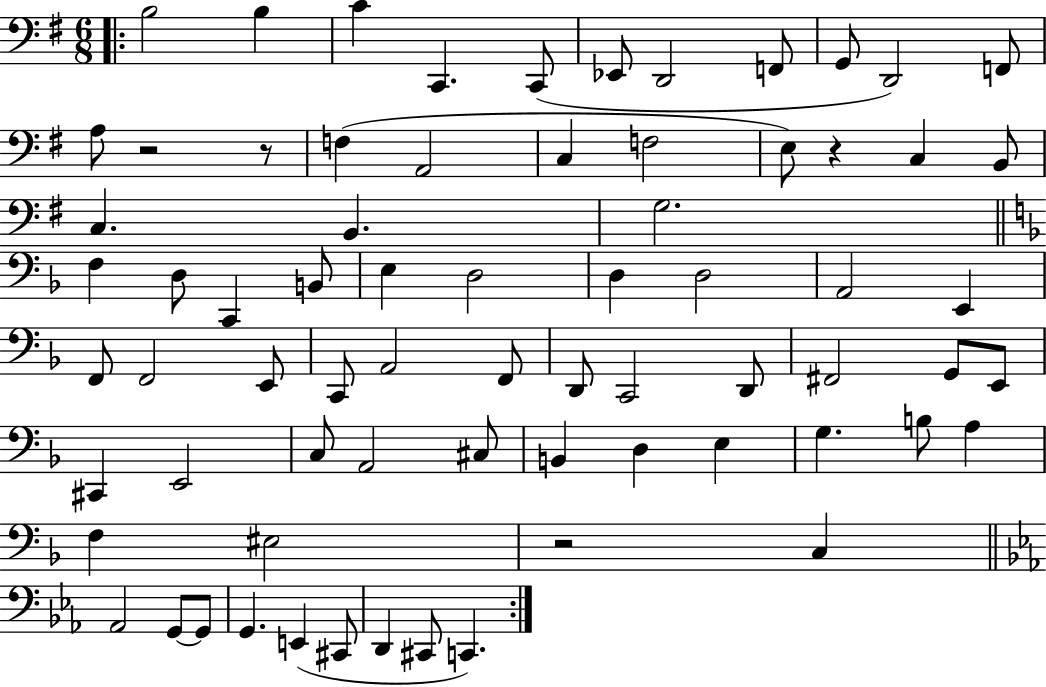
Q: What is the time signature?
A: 6/8